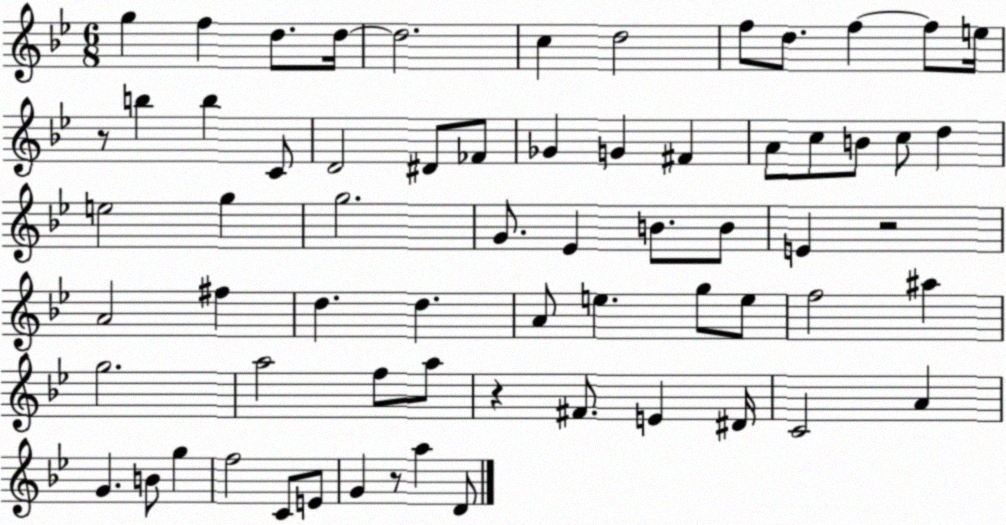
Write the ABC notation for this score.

X:1
T:
M:6/8
L:1/8
K:Bb
g2 f2 d3/2 d/2- | d6 | c2 d4 | f d3/2 f2- f =e/2 |
z =b2 =b2 C | D4 ^D _F | _G2 =G2 ^F2 | A c =B c d2 |
=e4 g2 | g6 | G3/2 E2 =B3/2 =B | =E2 z4 |
A4 ^f2 | d3 d3 | A =e3 g =e | f4 ^a2 |
g6 | a4 f a | z2 ^F3/2 =E2 ^D/2 | C4 A2 |
G3 =B g2 | f4 C =E | G2 z a2 D |]